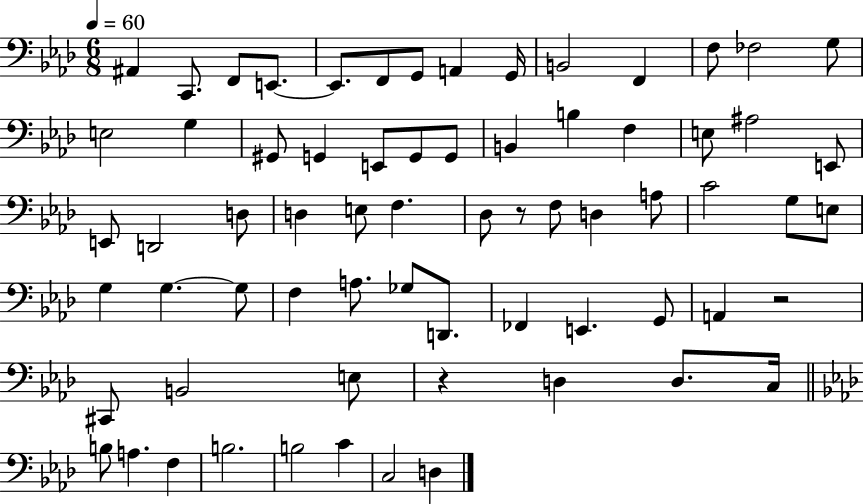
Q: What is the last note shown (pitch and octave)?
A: D3